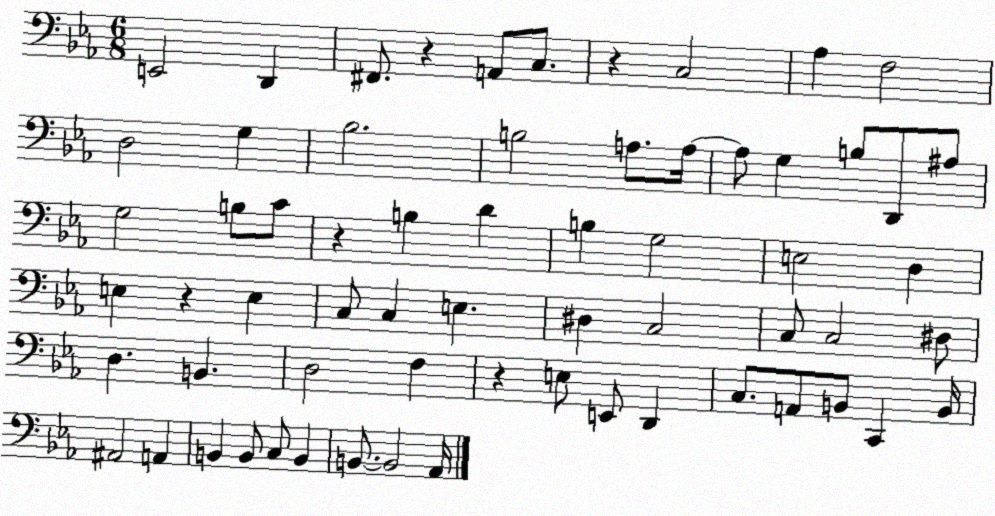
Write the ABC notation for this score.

X:1
T:
M:6/8
L:1/8
K:Eb clef=bass
=E,,4 D,,2 | ^F,,3/2 z2 =A,, C,3/2 | z2 C,4 | A,2 F,4 |
D,4 G,2 | B,6 | =B,4 =A,3/2 =A,/2- | =A, G,2 =B, D,, ^A, |
G,4 =B, C | z2 =B,2 D2 | =B,2 G,4 | =E,4 D,2 |
=E,2 z2 =E,2 | C, C,2 =E,3 | ^D,2 C,4 | C, C,4 ^D, |
D,3 =B,,3 | D,4 F,2 | z2 =E, =E,, D,,2 | C,3/2 =A,, =B,, C,,2 =B,,/2 |
^A,,4 =A,,2 | =B,,2 =B,, C, =B,,2 | =B,,3/2- =B,,4 A,,/2 |]